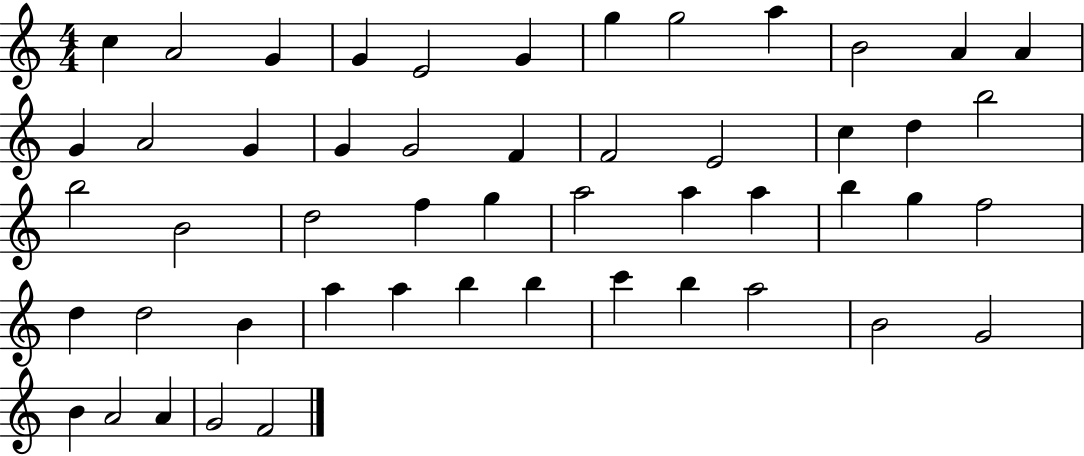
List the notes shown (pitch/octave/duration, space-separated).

C5/q A4/h G4/q G4/q E4/h G4/q G5/q G5/h A5/q B4/h A4/q A4/q G4/q A4/h G4/q G4/q G4/h F4/q F4/h E4/h C5/q D5/q B5/h B5/h B4/h D5/h F5/q G5/q A5/h A5/q A5/q B5/q G5/q F5/h D5/q D5/h B4/q A5/q A5/q B5/q B5/q C6/q B5/q A5/h B4/h G4/h B4/q A4/h A4/q G4/h F4/h